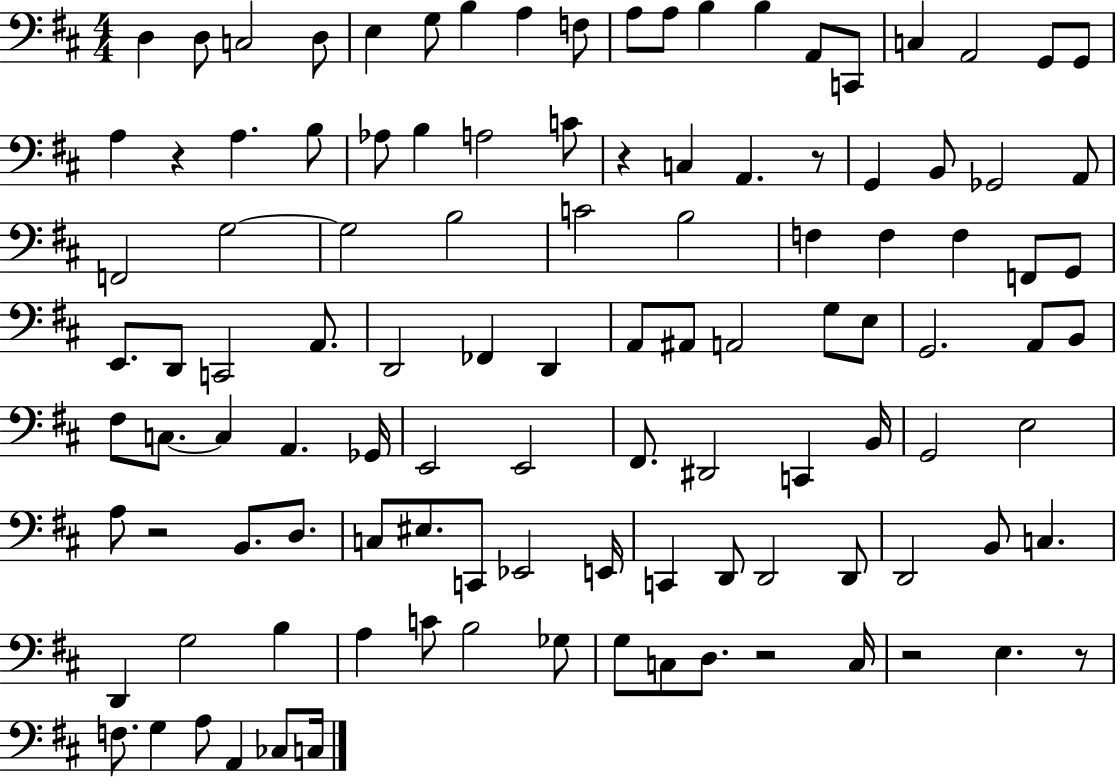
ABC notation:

X:1
T:
M:4/4
L:1/8
K:D clef=bass
D,2 D, =C,4 D, | E,2 G, B,2 A,2 =F, | A, A, B,2 B,2 A,, =C,, | =C,2 A,,4 G,, G,, |
A,2 z2 A,3 B, | _A, B,2 =A,4 =C | z2 =C,2 A,,3 z | G,,2 B,, _G,,4 A,, |
=F,,4 G,4- | G,4 B,4 | =C4 B,4 | =F,2 =F,2 =F,2 =F,, G,, |
E,,3/2 D,, =C,,4 A,,3/2 | D,,4 _F,,2 D,,2 | A,, ^A,, =A,,4 G, E, | G,,6 A,, B,, |
F, =C,3/2- =C,2 A,,3 _G,,/2 | E,,4 E,,4 | F,,3/2 ^D,,4 =C,,2 B,,/2 | G,,4 E,4 |
A, z4 B,,3/2 D,3/2 | =C, ^E,3/2 =C,, _E,,4 =E,,/2 | =C,,2 D,, D,,4 D,, | D,,4 B,, =C,3 |
D,,2 G,4 B,2 | A,2 =C B,4 _G, | G, =C, D,3/2 z4 =C,/2 | z4 E,3 z |
=F,3/2 G,2 A, A,,2 _C, =C,/2 |]